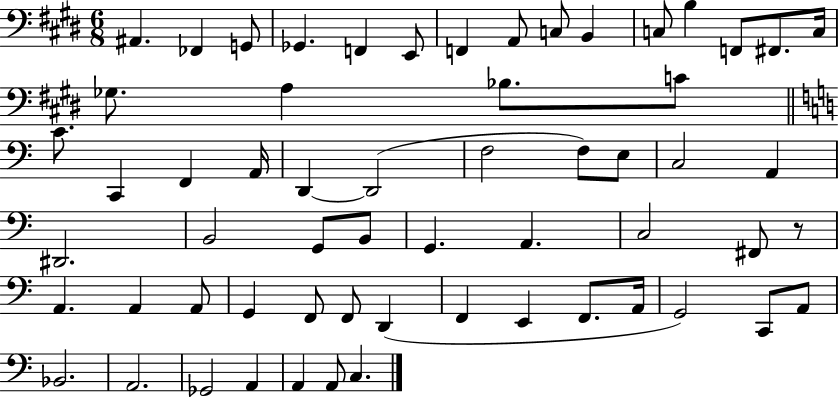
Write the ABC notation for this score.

X:1
T:
M:6/8
L:1/8
K:E clef=bass
^A,,3 _F,,2 =G,, | _G,,3 =F,,2 E,, | =F,,2 A,, =C, B,,2 | =C, B,2 =F,, ^F,,3/2 =C,/2 |
_G,3/2 A,2 _B,3/2 =C ||
K:Am clef=bass
C3/2 C,,2 F,,2 A,,/2 | D,,2- (D,,4 | F,4 F,) E, | C,4 A,,2 |
^D,,6 | B,,4 G,, B,, | G,,3 A,,3 | C,4 ^F,, z |
A,,3 A,,2 A,, | G,,2 F,, F,, (D,,2 | F,,2 E,,2 F,,3/2 A,,/2 | G,,4) C,, A,, |
_B,,6 | A,,6 | _G,,4 A,,2 | A,,2 A,, C,3 |]